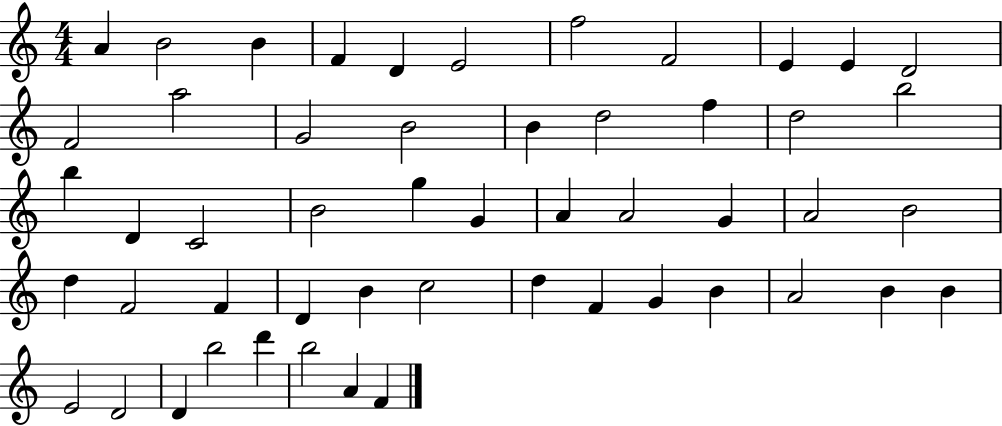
A4/q B4/h B4/q F4/q D4/q E4/h F5/h F4/h E4/q E4/q D4/h F4/h A5/h G4/h B4/h B4/q D5/h F5/q D5/h B5/h B5/q D4/q C4/h B4/h G5/q G4/q A4/q A4/h G4/q A4/h B4/h D5/q F4/h F4/q D4/q B4/q C5/h D5/q F4/q G4/q B4/q A4/h B4/q B4/q E4/h D4/h D4/q B5/h D6/q B5/h A4/q F4/q